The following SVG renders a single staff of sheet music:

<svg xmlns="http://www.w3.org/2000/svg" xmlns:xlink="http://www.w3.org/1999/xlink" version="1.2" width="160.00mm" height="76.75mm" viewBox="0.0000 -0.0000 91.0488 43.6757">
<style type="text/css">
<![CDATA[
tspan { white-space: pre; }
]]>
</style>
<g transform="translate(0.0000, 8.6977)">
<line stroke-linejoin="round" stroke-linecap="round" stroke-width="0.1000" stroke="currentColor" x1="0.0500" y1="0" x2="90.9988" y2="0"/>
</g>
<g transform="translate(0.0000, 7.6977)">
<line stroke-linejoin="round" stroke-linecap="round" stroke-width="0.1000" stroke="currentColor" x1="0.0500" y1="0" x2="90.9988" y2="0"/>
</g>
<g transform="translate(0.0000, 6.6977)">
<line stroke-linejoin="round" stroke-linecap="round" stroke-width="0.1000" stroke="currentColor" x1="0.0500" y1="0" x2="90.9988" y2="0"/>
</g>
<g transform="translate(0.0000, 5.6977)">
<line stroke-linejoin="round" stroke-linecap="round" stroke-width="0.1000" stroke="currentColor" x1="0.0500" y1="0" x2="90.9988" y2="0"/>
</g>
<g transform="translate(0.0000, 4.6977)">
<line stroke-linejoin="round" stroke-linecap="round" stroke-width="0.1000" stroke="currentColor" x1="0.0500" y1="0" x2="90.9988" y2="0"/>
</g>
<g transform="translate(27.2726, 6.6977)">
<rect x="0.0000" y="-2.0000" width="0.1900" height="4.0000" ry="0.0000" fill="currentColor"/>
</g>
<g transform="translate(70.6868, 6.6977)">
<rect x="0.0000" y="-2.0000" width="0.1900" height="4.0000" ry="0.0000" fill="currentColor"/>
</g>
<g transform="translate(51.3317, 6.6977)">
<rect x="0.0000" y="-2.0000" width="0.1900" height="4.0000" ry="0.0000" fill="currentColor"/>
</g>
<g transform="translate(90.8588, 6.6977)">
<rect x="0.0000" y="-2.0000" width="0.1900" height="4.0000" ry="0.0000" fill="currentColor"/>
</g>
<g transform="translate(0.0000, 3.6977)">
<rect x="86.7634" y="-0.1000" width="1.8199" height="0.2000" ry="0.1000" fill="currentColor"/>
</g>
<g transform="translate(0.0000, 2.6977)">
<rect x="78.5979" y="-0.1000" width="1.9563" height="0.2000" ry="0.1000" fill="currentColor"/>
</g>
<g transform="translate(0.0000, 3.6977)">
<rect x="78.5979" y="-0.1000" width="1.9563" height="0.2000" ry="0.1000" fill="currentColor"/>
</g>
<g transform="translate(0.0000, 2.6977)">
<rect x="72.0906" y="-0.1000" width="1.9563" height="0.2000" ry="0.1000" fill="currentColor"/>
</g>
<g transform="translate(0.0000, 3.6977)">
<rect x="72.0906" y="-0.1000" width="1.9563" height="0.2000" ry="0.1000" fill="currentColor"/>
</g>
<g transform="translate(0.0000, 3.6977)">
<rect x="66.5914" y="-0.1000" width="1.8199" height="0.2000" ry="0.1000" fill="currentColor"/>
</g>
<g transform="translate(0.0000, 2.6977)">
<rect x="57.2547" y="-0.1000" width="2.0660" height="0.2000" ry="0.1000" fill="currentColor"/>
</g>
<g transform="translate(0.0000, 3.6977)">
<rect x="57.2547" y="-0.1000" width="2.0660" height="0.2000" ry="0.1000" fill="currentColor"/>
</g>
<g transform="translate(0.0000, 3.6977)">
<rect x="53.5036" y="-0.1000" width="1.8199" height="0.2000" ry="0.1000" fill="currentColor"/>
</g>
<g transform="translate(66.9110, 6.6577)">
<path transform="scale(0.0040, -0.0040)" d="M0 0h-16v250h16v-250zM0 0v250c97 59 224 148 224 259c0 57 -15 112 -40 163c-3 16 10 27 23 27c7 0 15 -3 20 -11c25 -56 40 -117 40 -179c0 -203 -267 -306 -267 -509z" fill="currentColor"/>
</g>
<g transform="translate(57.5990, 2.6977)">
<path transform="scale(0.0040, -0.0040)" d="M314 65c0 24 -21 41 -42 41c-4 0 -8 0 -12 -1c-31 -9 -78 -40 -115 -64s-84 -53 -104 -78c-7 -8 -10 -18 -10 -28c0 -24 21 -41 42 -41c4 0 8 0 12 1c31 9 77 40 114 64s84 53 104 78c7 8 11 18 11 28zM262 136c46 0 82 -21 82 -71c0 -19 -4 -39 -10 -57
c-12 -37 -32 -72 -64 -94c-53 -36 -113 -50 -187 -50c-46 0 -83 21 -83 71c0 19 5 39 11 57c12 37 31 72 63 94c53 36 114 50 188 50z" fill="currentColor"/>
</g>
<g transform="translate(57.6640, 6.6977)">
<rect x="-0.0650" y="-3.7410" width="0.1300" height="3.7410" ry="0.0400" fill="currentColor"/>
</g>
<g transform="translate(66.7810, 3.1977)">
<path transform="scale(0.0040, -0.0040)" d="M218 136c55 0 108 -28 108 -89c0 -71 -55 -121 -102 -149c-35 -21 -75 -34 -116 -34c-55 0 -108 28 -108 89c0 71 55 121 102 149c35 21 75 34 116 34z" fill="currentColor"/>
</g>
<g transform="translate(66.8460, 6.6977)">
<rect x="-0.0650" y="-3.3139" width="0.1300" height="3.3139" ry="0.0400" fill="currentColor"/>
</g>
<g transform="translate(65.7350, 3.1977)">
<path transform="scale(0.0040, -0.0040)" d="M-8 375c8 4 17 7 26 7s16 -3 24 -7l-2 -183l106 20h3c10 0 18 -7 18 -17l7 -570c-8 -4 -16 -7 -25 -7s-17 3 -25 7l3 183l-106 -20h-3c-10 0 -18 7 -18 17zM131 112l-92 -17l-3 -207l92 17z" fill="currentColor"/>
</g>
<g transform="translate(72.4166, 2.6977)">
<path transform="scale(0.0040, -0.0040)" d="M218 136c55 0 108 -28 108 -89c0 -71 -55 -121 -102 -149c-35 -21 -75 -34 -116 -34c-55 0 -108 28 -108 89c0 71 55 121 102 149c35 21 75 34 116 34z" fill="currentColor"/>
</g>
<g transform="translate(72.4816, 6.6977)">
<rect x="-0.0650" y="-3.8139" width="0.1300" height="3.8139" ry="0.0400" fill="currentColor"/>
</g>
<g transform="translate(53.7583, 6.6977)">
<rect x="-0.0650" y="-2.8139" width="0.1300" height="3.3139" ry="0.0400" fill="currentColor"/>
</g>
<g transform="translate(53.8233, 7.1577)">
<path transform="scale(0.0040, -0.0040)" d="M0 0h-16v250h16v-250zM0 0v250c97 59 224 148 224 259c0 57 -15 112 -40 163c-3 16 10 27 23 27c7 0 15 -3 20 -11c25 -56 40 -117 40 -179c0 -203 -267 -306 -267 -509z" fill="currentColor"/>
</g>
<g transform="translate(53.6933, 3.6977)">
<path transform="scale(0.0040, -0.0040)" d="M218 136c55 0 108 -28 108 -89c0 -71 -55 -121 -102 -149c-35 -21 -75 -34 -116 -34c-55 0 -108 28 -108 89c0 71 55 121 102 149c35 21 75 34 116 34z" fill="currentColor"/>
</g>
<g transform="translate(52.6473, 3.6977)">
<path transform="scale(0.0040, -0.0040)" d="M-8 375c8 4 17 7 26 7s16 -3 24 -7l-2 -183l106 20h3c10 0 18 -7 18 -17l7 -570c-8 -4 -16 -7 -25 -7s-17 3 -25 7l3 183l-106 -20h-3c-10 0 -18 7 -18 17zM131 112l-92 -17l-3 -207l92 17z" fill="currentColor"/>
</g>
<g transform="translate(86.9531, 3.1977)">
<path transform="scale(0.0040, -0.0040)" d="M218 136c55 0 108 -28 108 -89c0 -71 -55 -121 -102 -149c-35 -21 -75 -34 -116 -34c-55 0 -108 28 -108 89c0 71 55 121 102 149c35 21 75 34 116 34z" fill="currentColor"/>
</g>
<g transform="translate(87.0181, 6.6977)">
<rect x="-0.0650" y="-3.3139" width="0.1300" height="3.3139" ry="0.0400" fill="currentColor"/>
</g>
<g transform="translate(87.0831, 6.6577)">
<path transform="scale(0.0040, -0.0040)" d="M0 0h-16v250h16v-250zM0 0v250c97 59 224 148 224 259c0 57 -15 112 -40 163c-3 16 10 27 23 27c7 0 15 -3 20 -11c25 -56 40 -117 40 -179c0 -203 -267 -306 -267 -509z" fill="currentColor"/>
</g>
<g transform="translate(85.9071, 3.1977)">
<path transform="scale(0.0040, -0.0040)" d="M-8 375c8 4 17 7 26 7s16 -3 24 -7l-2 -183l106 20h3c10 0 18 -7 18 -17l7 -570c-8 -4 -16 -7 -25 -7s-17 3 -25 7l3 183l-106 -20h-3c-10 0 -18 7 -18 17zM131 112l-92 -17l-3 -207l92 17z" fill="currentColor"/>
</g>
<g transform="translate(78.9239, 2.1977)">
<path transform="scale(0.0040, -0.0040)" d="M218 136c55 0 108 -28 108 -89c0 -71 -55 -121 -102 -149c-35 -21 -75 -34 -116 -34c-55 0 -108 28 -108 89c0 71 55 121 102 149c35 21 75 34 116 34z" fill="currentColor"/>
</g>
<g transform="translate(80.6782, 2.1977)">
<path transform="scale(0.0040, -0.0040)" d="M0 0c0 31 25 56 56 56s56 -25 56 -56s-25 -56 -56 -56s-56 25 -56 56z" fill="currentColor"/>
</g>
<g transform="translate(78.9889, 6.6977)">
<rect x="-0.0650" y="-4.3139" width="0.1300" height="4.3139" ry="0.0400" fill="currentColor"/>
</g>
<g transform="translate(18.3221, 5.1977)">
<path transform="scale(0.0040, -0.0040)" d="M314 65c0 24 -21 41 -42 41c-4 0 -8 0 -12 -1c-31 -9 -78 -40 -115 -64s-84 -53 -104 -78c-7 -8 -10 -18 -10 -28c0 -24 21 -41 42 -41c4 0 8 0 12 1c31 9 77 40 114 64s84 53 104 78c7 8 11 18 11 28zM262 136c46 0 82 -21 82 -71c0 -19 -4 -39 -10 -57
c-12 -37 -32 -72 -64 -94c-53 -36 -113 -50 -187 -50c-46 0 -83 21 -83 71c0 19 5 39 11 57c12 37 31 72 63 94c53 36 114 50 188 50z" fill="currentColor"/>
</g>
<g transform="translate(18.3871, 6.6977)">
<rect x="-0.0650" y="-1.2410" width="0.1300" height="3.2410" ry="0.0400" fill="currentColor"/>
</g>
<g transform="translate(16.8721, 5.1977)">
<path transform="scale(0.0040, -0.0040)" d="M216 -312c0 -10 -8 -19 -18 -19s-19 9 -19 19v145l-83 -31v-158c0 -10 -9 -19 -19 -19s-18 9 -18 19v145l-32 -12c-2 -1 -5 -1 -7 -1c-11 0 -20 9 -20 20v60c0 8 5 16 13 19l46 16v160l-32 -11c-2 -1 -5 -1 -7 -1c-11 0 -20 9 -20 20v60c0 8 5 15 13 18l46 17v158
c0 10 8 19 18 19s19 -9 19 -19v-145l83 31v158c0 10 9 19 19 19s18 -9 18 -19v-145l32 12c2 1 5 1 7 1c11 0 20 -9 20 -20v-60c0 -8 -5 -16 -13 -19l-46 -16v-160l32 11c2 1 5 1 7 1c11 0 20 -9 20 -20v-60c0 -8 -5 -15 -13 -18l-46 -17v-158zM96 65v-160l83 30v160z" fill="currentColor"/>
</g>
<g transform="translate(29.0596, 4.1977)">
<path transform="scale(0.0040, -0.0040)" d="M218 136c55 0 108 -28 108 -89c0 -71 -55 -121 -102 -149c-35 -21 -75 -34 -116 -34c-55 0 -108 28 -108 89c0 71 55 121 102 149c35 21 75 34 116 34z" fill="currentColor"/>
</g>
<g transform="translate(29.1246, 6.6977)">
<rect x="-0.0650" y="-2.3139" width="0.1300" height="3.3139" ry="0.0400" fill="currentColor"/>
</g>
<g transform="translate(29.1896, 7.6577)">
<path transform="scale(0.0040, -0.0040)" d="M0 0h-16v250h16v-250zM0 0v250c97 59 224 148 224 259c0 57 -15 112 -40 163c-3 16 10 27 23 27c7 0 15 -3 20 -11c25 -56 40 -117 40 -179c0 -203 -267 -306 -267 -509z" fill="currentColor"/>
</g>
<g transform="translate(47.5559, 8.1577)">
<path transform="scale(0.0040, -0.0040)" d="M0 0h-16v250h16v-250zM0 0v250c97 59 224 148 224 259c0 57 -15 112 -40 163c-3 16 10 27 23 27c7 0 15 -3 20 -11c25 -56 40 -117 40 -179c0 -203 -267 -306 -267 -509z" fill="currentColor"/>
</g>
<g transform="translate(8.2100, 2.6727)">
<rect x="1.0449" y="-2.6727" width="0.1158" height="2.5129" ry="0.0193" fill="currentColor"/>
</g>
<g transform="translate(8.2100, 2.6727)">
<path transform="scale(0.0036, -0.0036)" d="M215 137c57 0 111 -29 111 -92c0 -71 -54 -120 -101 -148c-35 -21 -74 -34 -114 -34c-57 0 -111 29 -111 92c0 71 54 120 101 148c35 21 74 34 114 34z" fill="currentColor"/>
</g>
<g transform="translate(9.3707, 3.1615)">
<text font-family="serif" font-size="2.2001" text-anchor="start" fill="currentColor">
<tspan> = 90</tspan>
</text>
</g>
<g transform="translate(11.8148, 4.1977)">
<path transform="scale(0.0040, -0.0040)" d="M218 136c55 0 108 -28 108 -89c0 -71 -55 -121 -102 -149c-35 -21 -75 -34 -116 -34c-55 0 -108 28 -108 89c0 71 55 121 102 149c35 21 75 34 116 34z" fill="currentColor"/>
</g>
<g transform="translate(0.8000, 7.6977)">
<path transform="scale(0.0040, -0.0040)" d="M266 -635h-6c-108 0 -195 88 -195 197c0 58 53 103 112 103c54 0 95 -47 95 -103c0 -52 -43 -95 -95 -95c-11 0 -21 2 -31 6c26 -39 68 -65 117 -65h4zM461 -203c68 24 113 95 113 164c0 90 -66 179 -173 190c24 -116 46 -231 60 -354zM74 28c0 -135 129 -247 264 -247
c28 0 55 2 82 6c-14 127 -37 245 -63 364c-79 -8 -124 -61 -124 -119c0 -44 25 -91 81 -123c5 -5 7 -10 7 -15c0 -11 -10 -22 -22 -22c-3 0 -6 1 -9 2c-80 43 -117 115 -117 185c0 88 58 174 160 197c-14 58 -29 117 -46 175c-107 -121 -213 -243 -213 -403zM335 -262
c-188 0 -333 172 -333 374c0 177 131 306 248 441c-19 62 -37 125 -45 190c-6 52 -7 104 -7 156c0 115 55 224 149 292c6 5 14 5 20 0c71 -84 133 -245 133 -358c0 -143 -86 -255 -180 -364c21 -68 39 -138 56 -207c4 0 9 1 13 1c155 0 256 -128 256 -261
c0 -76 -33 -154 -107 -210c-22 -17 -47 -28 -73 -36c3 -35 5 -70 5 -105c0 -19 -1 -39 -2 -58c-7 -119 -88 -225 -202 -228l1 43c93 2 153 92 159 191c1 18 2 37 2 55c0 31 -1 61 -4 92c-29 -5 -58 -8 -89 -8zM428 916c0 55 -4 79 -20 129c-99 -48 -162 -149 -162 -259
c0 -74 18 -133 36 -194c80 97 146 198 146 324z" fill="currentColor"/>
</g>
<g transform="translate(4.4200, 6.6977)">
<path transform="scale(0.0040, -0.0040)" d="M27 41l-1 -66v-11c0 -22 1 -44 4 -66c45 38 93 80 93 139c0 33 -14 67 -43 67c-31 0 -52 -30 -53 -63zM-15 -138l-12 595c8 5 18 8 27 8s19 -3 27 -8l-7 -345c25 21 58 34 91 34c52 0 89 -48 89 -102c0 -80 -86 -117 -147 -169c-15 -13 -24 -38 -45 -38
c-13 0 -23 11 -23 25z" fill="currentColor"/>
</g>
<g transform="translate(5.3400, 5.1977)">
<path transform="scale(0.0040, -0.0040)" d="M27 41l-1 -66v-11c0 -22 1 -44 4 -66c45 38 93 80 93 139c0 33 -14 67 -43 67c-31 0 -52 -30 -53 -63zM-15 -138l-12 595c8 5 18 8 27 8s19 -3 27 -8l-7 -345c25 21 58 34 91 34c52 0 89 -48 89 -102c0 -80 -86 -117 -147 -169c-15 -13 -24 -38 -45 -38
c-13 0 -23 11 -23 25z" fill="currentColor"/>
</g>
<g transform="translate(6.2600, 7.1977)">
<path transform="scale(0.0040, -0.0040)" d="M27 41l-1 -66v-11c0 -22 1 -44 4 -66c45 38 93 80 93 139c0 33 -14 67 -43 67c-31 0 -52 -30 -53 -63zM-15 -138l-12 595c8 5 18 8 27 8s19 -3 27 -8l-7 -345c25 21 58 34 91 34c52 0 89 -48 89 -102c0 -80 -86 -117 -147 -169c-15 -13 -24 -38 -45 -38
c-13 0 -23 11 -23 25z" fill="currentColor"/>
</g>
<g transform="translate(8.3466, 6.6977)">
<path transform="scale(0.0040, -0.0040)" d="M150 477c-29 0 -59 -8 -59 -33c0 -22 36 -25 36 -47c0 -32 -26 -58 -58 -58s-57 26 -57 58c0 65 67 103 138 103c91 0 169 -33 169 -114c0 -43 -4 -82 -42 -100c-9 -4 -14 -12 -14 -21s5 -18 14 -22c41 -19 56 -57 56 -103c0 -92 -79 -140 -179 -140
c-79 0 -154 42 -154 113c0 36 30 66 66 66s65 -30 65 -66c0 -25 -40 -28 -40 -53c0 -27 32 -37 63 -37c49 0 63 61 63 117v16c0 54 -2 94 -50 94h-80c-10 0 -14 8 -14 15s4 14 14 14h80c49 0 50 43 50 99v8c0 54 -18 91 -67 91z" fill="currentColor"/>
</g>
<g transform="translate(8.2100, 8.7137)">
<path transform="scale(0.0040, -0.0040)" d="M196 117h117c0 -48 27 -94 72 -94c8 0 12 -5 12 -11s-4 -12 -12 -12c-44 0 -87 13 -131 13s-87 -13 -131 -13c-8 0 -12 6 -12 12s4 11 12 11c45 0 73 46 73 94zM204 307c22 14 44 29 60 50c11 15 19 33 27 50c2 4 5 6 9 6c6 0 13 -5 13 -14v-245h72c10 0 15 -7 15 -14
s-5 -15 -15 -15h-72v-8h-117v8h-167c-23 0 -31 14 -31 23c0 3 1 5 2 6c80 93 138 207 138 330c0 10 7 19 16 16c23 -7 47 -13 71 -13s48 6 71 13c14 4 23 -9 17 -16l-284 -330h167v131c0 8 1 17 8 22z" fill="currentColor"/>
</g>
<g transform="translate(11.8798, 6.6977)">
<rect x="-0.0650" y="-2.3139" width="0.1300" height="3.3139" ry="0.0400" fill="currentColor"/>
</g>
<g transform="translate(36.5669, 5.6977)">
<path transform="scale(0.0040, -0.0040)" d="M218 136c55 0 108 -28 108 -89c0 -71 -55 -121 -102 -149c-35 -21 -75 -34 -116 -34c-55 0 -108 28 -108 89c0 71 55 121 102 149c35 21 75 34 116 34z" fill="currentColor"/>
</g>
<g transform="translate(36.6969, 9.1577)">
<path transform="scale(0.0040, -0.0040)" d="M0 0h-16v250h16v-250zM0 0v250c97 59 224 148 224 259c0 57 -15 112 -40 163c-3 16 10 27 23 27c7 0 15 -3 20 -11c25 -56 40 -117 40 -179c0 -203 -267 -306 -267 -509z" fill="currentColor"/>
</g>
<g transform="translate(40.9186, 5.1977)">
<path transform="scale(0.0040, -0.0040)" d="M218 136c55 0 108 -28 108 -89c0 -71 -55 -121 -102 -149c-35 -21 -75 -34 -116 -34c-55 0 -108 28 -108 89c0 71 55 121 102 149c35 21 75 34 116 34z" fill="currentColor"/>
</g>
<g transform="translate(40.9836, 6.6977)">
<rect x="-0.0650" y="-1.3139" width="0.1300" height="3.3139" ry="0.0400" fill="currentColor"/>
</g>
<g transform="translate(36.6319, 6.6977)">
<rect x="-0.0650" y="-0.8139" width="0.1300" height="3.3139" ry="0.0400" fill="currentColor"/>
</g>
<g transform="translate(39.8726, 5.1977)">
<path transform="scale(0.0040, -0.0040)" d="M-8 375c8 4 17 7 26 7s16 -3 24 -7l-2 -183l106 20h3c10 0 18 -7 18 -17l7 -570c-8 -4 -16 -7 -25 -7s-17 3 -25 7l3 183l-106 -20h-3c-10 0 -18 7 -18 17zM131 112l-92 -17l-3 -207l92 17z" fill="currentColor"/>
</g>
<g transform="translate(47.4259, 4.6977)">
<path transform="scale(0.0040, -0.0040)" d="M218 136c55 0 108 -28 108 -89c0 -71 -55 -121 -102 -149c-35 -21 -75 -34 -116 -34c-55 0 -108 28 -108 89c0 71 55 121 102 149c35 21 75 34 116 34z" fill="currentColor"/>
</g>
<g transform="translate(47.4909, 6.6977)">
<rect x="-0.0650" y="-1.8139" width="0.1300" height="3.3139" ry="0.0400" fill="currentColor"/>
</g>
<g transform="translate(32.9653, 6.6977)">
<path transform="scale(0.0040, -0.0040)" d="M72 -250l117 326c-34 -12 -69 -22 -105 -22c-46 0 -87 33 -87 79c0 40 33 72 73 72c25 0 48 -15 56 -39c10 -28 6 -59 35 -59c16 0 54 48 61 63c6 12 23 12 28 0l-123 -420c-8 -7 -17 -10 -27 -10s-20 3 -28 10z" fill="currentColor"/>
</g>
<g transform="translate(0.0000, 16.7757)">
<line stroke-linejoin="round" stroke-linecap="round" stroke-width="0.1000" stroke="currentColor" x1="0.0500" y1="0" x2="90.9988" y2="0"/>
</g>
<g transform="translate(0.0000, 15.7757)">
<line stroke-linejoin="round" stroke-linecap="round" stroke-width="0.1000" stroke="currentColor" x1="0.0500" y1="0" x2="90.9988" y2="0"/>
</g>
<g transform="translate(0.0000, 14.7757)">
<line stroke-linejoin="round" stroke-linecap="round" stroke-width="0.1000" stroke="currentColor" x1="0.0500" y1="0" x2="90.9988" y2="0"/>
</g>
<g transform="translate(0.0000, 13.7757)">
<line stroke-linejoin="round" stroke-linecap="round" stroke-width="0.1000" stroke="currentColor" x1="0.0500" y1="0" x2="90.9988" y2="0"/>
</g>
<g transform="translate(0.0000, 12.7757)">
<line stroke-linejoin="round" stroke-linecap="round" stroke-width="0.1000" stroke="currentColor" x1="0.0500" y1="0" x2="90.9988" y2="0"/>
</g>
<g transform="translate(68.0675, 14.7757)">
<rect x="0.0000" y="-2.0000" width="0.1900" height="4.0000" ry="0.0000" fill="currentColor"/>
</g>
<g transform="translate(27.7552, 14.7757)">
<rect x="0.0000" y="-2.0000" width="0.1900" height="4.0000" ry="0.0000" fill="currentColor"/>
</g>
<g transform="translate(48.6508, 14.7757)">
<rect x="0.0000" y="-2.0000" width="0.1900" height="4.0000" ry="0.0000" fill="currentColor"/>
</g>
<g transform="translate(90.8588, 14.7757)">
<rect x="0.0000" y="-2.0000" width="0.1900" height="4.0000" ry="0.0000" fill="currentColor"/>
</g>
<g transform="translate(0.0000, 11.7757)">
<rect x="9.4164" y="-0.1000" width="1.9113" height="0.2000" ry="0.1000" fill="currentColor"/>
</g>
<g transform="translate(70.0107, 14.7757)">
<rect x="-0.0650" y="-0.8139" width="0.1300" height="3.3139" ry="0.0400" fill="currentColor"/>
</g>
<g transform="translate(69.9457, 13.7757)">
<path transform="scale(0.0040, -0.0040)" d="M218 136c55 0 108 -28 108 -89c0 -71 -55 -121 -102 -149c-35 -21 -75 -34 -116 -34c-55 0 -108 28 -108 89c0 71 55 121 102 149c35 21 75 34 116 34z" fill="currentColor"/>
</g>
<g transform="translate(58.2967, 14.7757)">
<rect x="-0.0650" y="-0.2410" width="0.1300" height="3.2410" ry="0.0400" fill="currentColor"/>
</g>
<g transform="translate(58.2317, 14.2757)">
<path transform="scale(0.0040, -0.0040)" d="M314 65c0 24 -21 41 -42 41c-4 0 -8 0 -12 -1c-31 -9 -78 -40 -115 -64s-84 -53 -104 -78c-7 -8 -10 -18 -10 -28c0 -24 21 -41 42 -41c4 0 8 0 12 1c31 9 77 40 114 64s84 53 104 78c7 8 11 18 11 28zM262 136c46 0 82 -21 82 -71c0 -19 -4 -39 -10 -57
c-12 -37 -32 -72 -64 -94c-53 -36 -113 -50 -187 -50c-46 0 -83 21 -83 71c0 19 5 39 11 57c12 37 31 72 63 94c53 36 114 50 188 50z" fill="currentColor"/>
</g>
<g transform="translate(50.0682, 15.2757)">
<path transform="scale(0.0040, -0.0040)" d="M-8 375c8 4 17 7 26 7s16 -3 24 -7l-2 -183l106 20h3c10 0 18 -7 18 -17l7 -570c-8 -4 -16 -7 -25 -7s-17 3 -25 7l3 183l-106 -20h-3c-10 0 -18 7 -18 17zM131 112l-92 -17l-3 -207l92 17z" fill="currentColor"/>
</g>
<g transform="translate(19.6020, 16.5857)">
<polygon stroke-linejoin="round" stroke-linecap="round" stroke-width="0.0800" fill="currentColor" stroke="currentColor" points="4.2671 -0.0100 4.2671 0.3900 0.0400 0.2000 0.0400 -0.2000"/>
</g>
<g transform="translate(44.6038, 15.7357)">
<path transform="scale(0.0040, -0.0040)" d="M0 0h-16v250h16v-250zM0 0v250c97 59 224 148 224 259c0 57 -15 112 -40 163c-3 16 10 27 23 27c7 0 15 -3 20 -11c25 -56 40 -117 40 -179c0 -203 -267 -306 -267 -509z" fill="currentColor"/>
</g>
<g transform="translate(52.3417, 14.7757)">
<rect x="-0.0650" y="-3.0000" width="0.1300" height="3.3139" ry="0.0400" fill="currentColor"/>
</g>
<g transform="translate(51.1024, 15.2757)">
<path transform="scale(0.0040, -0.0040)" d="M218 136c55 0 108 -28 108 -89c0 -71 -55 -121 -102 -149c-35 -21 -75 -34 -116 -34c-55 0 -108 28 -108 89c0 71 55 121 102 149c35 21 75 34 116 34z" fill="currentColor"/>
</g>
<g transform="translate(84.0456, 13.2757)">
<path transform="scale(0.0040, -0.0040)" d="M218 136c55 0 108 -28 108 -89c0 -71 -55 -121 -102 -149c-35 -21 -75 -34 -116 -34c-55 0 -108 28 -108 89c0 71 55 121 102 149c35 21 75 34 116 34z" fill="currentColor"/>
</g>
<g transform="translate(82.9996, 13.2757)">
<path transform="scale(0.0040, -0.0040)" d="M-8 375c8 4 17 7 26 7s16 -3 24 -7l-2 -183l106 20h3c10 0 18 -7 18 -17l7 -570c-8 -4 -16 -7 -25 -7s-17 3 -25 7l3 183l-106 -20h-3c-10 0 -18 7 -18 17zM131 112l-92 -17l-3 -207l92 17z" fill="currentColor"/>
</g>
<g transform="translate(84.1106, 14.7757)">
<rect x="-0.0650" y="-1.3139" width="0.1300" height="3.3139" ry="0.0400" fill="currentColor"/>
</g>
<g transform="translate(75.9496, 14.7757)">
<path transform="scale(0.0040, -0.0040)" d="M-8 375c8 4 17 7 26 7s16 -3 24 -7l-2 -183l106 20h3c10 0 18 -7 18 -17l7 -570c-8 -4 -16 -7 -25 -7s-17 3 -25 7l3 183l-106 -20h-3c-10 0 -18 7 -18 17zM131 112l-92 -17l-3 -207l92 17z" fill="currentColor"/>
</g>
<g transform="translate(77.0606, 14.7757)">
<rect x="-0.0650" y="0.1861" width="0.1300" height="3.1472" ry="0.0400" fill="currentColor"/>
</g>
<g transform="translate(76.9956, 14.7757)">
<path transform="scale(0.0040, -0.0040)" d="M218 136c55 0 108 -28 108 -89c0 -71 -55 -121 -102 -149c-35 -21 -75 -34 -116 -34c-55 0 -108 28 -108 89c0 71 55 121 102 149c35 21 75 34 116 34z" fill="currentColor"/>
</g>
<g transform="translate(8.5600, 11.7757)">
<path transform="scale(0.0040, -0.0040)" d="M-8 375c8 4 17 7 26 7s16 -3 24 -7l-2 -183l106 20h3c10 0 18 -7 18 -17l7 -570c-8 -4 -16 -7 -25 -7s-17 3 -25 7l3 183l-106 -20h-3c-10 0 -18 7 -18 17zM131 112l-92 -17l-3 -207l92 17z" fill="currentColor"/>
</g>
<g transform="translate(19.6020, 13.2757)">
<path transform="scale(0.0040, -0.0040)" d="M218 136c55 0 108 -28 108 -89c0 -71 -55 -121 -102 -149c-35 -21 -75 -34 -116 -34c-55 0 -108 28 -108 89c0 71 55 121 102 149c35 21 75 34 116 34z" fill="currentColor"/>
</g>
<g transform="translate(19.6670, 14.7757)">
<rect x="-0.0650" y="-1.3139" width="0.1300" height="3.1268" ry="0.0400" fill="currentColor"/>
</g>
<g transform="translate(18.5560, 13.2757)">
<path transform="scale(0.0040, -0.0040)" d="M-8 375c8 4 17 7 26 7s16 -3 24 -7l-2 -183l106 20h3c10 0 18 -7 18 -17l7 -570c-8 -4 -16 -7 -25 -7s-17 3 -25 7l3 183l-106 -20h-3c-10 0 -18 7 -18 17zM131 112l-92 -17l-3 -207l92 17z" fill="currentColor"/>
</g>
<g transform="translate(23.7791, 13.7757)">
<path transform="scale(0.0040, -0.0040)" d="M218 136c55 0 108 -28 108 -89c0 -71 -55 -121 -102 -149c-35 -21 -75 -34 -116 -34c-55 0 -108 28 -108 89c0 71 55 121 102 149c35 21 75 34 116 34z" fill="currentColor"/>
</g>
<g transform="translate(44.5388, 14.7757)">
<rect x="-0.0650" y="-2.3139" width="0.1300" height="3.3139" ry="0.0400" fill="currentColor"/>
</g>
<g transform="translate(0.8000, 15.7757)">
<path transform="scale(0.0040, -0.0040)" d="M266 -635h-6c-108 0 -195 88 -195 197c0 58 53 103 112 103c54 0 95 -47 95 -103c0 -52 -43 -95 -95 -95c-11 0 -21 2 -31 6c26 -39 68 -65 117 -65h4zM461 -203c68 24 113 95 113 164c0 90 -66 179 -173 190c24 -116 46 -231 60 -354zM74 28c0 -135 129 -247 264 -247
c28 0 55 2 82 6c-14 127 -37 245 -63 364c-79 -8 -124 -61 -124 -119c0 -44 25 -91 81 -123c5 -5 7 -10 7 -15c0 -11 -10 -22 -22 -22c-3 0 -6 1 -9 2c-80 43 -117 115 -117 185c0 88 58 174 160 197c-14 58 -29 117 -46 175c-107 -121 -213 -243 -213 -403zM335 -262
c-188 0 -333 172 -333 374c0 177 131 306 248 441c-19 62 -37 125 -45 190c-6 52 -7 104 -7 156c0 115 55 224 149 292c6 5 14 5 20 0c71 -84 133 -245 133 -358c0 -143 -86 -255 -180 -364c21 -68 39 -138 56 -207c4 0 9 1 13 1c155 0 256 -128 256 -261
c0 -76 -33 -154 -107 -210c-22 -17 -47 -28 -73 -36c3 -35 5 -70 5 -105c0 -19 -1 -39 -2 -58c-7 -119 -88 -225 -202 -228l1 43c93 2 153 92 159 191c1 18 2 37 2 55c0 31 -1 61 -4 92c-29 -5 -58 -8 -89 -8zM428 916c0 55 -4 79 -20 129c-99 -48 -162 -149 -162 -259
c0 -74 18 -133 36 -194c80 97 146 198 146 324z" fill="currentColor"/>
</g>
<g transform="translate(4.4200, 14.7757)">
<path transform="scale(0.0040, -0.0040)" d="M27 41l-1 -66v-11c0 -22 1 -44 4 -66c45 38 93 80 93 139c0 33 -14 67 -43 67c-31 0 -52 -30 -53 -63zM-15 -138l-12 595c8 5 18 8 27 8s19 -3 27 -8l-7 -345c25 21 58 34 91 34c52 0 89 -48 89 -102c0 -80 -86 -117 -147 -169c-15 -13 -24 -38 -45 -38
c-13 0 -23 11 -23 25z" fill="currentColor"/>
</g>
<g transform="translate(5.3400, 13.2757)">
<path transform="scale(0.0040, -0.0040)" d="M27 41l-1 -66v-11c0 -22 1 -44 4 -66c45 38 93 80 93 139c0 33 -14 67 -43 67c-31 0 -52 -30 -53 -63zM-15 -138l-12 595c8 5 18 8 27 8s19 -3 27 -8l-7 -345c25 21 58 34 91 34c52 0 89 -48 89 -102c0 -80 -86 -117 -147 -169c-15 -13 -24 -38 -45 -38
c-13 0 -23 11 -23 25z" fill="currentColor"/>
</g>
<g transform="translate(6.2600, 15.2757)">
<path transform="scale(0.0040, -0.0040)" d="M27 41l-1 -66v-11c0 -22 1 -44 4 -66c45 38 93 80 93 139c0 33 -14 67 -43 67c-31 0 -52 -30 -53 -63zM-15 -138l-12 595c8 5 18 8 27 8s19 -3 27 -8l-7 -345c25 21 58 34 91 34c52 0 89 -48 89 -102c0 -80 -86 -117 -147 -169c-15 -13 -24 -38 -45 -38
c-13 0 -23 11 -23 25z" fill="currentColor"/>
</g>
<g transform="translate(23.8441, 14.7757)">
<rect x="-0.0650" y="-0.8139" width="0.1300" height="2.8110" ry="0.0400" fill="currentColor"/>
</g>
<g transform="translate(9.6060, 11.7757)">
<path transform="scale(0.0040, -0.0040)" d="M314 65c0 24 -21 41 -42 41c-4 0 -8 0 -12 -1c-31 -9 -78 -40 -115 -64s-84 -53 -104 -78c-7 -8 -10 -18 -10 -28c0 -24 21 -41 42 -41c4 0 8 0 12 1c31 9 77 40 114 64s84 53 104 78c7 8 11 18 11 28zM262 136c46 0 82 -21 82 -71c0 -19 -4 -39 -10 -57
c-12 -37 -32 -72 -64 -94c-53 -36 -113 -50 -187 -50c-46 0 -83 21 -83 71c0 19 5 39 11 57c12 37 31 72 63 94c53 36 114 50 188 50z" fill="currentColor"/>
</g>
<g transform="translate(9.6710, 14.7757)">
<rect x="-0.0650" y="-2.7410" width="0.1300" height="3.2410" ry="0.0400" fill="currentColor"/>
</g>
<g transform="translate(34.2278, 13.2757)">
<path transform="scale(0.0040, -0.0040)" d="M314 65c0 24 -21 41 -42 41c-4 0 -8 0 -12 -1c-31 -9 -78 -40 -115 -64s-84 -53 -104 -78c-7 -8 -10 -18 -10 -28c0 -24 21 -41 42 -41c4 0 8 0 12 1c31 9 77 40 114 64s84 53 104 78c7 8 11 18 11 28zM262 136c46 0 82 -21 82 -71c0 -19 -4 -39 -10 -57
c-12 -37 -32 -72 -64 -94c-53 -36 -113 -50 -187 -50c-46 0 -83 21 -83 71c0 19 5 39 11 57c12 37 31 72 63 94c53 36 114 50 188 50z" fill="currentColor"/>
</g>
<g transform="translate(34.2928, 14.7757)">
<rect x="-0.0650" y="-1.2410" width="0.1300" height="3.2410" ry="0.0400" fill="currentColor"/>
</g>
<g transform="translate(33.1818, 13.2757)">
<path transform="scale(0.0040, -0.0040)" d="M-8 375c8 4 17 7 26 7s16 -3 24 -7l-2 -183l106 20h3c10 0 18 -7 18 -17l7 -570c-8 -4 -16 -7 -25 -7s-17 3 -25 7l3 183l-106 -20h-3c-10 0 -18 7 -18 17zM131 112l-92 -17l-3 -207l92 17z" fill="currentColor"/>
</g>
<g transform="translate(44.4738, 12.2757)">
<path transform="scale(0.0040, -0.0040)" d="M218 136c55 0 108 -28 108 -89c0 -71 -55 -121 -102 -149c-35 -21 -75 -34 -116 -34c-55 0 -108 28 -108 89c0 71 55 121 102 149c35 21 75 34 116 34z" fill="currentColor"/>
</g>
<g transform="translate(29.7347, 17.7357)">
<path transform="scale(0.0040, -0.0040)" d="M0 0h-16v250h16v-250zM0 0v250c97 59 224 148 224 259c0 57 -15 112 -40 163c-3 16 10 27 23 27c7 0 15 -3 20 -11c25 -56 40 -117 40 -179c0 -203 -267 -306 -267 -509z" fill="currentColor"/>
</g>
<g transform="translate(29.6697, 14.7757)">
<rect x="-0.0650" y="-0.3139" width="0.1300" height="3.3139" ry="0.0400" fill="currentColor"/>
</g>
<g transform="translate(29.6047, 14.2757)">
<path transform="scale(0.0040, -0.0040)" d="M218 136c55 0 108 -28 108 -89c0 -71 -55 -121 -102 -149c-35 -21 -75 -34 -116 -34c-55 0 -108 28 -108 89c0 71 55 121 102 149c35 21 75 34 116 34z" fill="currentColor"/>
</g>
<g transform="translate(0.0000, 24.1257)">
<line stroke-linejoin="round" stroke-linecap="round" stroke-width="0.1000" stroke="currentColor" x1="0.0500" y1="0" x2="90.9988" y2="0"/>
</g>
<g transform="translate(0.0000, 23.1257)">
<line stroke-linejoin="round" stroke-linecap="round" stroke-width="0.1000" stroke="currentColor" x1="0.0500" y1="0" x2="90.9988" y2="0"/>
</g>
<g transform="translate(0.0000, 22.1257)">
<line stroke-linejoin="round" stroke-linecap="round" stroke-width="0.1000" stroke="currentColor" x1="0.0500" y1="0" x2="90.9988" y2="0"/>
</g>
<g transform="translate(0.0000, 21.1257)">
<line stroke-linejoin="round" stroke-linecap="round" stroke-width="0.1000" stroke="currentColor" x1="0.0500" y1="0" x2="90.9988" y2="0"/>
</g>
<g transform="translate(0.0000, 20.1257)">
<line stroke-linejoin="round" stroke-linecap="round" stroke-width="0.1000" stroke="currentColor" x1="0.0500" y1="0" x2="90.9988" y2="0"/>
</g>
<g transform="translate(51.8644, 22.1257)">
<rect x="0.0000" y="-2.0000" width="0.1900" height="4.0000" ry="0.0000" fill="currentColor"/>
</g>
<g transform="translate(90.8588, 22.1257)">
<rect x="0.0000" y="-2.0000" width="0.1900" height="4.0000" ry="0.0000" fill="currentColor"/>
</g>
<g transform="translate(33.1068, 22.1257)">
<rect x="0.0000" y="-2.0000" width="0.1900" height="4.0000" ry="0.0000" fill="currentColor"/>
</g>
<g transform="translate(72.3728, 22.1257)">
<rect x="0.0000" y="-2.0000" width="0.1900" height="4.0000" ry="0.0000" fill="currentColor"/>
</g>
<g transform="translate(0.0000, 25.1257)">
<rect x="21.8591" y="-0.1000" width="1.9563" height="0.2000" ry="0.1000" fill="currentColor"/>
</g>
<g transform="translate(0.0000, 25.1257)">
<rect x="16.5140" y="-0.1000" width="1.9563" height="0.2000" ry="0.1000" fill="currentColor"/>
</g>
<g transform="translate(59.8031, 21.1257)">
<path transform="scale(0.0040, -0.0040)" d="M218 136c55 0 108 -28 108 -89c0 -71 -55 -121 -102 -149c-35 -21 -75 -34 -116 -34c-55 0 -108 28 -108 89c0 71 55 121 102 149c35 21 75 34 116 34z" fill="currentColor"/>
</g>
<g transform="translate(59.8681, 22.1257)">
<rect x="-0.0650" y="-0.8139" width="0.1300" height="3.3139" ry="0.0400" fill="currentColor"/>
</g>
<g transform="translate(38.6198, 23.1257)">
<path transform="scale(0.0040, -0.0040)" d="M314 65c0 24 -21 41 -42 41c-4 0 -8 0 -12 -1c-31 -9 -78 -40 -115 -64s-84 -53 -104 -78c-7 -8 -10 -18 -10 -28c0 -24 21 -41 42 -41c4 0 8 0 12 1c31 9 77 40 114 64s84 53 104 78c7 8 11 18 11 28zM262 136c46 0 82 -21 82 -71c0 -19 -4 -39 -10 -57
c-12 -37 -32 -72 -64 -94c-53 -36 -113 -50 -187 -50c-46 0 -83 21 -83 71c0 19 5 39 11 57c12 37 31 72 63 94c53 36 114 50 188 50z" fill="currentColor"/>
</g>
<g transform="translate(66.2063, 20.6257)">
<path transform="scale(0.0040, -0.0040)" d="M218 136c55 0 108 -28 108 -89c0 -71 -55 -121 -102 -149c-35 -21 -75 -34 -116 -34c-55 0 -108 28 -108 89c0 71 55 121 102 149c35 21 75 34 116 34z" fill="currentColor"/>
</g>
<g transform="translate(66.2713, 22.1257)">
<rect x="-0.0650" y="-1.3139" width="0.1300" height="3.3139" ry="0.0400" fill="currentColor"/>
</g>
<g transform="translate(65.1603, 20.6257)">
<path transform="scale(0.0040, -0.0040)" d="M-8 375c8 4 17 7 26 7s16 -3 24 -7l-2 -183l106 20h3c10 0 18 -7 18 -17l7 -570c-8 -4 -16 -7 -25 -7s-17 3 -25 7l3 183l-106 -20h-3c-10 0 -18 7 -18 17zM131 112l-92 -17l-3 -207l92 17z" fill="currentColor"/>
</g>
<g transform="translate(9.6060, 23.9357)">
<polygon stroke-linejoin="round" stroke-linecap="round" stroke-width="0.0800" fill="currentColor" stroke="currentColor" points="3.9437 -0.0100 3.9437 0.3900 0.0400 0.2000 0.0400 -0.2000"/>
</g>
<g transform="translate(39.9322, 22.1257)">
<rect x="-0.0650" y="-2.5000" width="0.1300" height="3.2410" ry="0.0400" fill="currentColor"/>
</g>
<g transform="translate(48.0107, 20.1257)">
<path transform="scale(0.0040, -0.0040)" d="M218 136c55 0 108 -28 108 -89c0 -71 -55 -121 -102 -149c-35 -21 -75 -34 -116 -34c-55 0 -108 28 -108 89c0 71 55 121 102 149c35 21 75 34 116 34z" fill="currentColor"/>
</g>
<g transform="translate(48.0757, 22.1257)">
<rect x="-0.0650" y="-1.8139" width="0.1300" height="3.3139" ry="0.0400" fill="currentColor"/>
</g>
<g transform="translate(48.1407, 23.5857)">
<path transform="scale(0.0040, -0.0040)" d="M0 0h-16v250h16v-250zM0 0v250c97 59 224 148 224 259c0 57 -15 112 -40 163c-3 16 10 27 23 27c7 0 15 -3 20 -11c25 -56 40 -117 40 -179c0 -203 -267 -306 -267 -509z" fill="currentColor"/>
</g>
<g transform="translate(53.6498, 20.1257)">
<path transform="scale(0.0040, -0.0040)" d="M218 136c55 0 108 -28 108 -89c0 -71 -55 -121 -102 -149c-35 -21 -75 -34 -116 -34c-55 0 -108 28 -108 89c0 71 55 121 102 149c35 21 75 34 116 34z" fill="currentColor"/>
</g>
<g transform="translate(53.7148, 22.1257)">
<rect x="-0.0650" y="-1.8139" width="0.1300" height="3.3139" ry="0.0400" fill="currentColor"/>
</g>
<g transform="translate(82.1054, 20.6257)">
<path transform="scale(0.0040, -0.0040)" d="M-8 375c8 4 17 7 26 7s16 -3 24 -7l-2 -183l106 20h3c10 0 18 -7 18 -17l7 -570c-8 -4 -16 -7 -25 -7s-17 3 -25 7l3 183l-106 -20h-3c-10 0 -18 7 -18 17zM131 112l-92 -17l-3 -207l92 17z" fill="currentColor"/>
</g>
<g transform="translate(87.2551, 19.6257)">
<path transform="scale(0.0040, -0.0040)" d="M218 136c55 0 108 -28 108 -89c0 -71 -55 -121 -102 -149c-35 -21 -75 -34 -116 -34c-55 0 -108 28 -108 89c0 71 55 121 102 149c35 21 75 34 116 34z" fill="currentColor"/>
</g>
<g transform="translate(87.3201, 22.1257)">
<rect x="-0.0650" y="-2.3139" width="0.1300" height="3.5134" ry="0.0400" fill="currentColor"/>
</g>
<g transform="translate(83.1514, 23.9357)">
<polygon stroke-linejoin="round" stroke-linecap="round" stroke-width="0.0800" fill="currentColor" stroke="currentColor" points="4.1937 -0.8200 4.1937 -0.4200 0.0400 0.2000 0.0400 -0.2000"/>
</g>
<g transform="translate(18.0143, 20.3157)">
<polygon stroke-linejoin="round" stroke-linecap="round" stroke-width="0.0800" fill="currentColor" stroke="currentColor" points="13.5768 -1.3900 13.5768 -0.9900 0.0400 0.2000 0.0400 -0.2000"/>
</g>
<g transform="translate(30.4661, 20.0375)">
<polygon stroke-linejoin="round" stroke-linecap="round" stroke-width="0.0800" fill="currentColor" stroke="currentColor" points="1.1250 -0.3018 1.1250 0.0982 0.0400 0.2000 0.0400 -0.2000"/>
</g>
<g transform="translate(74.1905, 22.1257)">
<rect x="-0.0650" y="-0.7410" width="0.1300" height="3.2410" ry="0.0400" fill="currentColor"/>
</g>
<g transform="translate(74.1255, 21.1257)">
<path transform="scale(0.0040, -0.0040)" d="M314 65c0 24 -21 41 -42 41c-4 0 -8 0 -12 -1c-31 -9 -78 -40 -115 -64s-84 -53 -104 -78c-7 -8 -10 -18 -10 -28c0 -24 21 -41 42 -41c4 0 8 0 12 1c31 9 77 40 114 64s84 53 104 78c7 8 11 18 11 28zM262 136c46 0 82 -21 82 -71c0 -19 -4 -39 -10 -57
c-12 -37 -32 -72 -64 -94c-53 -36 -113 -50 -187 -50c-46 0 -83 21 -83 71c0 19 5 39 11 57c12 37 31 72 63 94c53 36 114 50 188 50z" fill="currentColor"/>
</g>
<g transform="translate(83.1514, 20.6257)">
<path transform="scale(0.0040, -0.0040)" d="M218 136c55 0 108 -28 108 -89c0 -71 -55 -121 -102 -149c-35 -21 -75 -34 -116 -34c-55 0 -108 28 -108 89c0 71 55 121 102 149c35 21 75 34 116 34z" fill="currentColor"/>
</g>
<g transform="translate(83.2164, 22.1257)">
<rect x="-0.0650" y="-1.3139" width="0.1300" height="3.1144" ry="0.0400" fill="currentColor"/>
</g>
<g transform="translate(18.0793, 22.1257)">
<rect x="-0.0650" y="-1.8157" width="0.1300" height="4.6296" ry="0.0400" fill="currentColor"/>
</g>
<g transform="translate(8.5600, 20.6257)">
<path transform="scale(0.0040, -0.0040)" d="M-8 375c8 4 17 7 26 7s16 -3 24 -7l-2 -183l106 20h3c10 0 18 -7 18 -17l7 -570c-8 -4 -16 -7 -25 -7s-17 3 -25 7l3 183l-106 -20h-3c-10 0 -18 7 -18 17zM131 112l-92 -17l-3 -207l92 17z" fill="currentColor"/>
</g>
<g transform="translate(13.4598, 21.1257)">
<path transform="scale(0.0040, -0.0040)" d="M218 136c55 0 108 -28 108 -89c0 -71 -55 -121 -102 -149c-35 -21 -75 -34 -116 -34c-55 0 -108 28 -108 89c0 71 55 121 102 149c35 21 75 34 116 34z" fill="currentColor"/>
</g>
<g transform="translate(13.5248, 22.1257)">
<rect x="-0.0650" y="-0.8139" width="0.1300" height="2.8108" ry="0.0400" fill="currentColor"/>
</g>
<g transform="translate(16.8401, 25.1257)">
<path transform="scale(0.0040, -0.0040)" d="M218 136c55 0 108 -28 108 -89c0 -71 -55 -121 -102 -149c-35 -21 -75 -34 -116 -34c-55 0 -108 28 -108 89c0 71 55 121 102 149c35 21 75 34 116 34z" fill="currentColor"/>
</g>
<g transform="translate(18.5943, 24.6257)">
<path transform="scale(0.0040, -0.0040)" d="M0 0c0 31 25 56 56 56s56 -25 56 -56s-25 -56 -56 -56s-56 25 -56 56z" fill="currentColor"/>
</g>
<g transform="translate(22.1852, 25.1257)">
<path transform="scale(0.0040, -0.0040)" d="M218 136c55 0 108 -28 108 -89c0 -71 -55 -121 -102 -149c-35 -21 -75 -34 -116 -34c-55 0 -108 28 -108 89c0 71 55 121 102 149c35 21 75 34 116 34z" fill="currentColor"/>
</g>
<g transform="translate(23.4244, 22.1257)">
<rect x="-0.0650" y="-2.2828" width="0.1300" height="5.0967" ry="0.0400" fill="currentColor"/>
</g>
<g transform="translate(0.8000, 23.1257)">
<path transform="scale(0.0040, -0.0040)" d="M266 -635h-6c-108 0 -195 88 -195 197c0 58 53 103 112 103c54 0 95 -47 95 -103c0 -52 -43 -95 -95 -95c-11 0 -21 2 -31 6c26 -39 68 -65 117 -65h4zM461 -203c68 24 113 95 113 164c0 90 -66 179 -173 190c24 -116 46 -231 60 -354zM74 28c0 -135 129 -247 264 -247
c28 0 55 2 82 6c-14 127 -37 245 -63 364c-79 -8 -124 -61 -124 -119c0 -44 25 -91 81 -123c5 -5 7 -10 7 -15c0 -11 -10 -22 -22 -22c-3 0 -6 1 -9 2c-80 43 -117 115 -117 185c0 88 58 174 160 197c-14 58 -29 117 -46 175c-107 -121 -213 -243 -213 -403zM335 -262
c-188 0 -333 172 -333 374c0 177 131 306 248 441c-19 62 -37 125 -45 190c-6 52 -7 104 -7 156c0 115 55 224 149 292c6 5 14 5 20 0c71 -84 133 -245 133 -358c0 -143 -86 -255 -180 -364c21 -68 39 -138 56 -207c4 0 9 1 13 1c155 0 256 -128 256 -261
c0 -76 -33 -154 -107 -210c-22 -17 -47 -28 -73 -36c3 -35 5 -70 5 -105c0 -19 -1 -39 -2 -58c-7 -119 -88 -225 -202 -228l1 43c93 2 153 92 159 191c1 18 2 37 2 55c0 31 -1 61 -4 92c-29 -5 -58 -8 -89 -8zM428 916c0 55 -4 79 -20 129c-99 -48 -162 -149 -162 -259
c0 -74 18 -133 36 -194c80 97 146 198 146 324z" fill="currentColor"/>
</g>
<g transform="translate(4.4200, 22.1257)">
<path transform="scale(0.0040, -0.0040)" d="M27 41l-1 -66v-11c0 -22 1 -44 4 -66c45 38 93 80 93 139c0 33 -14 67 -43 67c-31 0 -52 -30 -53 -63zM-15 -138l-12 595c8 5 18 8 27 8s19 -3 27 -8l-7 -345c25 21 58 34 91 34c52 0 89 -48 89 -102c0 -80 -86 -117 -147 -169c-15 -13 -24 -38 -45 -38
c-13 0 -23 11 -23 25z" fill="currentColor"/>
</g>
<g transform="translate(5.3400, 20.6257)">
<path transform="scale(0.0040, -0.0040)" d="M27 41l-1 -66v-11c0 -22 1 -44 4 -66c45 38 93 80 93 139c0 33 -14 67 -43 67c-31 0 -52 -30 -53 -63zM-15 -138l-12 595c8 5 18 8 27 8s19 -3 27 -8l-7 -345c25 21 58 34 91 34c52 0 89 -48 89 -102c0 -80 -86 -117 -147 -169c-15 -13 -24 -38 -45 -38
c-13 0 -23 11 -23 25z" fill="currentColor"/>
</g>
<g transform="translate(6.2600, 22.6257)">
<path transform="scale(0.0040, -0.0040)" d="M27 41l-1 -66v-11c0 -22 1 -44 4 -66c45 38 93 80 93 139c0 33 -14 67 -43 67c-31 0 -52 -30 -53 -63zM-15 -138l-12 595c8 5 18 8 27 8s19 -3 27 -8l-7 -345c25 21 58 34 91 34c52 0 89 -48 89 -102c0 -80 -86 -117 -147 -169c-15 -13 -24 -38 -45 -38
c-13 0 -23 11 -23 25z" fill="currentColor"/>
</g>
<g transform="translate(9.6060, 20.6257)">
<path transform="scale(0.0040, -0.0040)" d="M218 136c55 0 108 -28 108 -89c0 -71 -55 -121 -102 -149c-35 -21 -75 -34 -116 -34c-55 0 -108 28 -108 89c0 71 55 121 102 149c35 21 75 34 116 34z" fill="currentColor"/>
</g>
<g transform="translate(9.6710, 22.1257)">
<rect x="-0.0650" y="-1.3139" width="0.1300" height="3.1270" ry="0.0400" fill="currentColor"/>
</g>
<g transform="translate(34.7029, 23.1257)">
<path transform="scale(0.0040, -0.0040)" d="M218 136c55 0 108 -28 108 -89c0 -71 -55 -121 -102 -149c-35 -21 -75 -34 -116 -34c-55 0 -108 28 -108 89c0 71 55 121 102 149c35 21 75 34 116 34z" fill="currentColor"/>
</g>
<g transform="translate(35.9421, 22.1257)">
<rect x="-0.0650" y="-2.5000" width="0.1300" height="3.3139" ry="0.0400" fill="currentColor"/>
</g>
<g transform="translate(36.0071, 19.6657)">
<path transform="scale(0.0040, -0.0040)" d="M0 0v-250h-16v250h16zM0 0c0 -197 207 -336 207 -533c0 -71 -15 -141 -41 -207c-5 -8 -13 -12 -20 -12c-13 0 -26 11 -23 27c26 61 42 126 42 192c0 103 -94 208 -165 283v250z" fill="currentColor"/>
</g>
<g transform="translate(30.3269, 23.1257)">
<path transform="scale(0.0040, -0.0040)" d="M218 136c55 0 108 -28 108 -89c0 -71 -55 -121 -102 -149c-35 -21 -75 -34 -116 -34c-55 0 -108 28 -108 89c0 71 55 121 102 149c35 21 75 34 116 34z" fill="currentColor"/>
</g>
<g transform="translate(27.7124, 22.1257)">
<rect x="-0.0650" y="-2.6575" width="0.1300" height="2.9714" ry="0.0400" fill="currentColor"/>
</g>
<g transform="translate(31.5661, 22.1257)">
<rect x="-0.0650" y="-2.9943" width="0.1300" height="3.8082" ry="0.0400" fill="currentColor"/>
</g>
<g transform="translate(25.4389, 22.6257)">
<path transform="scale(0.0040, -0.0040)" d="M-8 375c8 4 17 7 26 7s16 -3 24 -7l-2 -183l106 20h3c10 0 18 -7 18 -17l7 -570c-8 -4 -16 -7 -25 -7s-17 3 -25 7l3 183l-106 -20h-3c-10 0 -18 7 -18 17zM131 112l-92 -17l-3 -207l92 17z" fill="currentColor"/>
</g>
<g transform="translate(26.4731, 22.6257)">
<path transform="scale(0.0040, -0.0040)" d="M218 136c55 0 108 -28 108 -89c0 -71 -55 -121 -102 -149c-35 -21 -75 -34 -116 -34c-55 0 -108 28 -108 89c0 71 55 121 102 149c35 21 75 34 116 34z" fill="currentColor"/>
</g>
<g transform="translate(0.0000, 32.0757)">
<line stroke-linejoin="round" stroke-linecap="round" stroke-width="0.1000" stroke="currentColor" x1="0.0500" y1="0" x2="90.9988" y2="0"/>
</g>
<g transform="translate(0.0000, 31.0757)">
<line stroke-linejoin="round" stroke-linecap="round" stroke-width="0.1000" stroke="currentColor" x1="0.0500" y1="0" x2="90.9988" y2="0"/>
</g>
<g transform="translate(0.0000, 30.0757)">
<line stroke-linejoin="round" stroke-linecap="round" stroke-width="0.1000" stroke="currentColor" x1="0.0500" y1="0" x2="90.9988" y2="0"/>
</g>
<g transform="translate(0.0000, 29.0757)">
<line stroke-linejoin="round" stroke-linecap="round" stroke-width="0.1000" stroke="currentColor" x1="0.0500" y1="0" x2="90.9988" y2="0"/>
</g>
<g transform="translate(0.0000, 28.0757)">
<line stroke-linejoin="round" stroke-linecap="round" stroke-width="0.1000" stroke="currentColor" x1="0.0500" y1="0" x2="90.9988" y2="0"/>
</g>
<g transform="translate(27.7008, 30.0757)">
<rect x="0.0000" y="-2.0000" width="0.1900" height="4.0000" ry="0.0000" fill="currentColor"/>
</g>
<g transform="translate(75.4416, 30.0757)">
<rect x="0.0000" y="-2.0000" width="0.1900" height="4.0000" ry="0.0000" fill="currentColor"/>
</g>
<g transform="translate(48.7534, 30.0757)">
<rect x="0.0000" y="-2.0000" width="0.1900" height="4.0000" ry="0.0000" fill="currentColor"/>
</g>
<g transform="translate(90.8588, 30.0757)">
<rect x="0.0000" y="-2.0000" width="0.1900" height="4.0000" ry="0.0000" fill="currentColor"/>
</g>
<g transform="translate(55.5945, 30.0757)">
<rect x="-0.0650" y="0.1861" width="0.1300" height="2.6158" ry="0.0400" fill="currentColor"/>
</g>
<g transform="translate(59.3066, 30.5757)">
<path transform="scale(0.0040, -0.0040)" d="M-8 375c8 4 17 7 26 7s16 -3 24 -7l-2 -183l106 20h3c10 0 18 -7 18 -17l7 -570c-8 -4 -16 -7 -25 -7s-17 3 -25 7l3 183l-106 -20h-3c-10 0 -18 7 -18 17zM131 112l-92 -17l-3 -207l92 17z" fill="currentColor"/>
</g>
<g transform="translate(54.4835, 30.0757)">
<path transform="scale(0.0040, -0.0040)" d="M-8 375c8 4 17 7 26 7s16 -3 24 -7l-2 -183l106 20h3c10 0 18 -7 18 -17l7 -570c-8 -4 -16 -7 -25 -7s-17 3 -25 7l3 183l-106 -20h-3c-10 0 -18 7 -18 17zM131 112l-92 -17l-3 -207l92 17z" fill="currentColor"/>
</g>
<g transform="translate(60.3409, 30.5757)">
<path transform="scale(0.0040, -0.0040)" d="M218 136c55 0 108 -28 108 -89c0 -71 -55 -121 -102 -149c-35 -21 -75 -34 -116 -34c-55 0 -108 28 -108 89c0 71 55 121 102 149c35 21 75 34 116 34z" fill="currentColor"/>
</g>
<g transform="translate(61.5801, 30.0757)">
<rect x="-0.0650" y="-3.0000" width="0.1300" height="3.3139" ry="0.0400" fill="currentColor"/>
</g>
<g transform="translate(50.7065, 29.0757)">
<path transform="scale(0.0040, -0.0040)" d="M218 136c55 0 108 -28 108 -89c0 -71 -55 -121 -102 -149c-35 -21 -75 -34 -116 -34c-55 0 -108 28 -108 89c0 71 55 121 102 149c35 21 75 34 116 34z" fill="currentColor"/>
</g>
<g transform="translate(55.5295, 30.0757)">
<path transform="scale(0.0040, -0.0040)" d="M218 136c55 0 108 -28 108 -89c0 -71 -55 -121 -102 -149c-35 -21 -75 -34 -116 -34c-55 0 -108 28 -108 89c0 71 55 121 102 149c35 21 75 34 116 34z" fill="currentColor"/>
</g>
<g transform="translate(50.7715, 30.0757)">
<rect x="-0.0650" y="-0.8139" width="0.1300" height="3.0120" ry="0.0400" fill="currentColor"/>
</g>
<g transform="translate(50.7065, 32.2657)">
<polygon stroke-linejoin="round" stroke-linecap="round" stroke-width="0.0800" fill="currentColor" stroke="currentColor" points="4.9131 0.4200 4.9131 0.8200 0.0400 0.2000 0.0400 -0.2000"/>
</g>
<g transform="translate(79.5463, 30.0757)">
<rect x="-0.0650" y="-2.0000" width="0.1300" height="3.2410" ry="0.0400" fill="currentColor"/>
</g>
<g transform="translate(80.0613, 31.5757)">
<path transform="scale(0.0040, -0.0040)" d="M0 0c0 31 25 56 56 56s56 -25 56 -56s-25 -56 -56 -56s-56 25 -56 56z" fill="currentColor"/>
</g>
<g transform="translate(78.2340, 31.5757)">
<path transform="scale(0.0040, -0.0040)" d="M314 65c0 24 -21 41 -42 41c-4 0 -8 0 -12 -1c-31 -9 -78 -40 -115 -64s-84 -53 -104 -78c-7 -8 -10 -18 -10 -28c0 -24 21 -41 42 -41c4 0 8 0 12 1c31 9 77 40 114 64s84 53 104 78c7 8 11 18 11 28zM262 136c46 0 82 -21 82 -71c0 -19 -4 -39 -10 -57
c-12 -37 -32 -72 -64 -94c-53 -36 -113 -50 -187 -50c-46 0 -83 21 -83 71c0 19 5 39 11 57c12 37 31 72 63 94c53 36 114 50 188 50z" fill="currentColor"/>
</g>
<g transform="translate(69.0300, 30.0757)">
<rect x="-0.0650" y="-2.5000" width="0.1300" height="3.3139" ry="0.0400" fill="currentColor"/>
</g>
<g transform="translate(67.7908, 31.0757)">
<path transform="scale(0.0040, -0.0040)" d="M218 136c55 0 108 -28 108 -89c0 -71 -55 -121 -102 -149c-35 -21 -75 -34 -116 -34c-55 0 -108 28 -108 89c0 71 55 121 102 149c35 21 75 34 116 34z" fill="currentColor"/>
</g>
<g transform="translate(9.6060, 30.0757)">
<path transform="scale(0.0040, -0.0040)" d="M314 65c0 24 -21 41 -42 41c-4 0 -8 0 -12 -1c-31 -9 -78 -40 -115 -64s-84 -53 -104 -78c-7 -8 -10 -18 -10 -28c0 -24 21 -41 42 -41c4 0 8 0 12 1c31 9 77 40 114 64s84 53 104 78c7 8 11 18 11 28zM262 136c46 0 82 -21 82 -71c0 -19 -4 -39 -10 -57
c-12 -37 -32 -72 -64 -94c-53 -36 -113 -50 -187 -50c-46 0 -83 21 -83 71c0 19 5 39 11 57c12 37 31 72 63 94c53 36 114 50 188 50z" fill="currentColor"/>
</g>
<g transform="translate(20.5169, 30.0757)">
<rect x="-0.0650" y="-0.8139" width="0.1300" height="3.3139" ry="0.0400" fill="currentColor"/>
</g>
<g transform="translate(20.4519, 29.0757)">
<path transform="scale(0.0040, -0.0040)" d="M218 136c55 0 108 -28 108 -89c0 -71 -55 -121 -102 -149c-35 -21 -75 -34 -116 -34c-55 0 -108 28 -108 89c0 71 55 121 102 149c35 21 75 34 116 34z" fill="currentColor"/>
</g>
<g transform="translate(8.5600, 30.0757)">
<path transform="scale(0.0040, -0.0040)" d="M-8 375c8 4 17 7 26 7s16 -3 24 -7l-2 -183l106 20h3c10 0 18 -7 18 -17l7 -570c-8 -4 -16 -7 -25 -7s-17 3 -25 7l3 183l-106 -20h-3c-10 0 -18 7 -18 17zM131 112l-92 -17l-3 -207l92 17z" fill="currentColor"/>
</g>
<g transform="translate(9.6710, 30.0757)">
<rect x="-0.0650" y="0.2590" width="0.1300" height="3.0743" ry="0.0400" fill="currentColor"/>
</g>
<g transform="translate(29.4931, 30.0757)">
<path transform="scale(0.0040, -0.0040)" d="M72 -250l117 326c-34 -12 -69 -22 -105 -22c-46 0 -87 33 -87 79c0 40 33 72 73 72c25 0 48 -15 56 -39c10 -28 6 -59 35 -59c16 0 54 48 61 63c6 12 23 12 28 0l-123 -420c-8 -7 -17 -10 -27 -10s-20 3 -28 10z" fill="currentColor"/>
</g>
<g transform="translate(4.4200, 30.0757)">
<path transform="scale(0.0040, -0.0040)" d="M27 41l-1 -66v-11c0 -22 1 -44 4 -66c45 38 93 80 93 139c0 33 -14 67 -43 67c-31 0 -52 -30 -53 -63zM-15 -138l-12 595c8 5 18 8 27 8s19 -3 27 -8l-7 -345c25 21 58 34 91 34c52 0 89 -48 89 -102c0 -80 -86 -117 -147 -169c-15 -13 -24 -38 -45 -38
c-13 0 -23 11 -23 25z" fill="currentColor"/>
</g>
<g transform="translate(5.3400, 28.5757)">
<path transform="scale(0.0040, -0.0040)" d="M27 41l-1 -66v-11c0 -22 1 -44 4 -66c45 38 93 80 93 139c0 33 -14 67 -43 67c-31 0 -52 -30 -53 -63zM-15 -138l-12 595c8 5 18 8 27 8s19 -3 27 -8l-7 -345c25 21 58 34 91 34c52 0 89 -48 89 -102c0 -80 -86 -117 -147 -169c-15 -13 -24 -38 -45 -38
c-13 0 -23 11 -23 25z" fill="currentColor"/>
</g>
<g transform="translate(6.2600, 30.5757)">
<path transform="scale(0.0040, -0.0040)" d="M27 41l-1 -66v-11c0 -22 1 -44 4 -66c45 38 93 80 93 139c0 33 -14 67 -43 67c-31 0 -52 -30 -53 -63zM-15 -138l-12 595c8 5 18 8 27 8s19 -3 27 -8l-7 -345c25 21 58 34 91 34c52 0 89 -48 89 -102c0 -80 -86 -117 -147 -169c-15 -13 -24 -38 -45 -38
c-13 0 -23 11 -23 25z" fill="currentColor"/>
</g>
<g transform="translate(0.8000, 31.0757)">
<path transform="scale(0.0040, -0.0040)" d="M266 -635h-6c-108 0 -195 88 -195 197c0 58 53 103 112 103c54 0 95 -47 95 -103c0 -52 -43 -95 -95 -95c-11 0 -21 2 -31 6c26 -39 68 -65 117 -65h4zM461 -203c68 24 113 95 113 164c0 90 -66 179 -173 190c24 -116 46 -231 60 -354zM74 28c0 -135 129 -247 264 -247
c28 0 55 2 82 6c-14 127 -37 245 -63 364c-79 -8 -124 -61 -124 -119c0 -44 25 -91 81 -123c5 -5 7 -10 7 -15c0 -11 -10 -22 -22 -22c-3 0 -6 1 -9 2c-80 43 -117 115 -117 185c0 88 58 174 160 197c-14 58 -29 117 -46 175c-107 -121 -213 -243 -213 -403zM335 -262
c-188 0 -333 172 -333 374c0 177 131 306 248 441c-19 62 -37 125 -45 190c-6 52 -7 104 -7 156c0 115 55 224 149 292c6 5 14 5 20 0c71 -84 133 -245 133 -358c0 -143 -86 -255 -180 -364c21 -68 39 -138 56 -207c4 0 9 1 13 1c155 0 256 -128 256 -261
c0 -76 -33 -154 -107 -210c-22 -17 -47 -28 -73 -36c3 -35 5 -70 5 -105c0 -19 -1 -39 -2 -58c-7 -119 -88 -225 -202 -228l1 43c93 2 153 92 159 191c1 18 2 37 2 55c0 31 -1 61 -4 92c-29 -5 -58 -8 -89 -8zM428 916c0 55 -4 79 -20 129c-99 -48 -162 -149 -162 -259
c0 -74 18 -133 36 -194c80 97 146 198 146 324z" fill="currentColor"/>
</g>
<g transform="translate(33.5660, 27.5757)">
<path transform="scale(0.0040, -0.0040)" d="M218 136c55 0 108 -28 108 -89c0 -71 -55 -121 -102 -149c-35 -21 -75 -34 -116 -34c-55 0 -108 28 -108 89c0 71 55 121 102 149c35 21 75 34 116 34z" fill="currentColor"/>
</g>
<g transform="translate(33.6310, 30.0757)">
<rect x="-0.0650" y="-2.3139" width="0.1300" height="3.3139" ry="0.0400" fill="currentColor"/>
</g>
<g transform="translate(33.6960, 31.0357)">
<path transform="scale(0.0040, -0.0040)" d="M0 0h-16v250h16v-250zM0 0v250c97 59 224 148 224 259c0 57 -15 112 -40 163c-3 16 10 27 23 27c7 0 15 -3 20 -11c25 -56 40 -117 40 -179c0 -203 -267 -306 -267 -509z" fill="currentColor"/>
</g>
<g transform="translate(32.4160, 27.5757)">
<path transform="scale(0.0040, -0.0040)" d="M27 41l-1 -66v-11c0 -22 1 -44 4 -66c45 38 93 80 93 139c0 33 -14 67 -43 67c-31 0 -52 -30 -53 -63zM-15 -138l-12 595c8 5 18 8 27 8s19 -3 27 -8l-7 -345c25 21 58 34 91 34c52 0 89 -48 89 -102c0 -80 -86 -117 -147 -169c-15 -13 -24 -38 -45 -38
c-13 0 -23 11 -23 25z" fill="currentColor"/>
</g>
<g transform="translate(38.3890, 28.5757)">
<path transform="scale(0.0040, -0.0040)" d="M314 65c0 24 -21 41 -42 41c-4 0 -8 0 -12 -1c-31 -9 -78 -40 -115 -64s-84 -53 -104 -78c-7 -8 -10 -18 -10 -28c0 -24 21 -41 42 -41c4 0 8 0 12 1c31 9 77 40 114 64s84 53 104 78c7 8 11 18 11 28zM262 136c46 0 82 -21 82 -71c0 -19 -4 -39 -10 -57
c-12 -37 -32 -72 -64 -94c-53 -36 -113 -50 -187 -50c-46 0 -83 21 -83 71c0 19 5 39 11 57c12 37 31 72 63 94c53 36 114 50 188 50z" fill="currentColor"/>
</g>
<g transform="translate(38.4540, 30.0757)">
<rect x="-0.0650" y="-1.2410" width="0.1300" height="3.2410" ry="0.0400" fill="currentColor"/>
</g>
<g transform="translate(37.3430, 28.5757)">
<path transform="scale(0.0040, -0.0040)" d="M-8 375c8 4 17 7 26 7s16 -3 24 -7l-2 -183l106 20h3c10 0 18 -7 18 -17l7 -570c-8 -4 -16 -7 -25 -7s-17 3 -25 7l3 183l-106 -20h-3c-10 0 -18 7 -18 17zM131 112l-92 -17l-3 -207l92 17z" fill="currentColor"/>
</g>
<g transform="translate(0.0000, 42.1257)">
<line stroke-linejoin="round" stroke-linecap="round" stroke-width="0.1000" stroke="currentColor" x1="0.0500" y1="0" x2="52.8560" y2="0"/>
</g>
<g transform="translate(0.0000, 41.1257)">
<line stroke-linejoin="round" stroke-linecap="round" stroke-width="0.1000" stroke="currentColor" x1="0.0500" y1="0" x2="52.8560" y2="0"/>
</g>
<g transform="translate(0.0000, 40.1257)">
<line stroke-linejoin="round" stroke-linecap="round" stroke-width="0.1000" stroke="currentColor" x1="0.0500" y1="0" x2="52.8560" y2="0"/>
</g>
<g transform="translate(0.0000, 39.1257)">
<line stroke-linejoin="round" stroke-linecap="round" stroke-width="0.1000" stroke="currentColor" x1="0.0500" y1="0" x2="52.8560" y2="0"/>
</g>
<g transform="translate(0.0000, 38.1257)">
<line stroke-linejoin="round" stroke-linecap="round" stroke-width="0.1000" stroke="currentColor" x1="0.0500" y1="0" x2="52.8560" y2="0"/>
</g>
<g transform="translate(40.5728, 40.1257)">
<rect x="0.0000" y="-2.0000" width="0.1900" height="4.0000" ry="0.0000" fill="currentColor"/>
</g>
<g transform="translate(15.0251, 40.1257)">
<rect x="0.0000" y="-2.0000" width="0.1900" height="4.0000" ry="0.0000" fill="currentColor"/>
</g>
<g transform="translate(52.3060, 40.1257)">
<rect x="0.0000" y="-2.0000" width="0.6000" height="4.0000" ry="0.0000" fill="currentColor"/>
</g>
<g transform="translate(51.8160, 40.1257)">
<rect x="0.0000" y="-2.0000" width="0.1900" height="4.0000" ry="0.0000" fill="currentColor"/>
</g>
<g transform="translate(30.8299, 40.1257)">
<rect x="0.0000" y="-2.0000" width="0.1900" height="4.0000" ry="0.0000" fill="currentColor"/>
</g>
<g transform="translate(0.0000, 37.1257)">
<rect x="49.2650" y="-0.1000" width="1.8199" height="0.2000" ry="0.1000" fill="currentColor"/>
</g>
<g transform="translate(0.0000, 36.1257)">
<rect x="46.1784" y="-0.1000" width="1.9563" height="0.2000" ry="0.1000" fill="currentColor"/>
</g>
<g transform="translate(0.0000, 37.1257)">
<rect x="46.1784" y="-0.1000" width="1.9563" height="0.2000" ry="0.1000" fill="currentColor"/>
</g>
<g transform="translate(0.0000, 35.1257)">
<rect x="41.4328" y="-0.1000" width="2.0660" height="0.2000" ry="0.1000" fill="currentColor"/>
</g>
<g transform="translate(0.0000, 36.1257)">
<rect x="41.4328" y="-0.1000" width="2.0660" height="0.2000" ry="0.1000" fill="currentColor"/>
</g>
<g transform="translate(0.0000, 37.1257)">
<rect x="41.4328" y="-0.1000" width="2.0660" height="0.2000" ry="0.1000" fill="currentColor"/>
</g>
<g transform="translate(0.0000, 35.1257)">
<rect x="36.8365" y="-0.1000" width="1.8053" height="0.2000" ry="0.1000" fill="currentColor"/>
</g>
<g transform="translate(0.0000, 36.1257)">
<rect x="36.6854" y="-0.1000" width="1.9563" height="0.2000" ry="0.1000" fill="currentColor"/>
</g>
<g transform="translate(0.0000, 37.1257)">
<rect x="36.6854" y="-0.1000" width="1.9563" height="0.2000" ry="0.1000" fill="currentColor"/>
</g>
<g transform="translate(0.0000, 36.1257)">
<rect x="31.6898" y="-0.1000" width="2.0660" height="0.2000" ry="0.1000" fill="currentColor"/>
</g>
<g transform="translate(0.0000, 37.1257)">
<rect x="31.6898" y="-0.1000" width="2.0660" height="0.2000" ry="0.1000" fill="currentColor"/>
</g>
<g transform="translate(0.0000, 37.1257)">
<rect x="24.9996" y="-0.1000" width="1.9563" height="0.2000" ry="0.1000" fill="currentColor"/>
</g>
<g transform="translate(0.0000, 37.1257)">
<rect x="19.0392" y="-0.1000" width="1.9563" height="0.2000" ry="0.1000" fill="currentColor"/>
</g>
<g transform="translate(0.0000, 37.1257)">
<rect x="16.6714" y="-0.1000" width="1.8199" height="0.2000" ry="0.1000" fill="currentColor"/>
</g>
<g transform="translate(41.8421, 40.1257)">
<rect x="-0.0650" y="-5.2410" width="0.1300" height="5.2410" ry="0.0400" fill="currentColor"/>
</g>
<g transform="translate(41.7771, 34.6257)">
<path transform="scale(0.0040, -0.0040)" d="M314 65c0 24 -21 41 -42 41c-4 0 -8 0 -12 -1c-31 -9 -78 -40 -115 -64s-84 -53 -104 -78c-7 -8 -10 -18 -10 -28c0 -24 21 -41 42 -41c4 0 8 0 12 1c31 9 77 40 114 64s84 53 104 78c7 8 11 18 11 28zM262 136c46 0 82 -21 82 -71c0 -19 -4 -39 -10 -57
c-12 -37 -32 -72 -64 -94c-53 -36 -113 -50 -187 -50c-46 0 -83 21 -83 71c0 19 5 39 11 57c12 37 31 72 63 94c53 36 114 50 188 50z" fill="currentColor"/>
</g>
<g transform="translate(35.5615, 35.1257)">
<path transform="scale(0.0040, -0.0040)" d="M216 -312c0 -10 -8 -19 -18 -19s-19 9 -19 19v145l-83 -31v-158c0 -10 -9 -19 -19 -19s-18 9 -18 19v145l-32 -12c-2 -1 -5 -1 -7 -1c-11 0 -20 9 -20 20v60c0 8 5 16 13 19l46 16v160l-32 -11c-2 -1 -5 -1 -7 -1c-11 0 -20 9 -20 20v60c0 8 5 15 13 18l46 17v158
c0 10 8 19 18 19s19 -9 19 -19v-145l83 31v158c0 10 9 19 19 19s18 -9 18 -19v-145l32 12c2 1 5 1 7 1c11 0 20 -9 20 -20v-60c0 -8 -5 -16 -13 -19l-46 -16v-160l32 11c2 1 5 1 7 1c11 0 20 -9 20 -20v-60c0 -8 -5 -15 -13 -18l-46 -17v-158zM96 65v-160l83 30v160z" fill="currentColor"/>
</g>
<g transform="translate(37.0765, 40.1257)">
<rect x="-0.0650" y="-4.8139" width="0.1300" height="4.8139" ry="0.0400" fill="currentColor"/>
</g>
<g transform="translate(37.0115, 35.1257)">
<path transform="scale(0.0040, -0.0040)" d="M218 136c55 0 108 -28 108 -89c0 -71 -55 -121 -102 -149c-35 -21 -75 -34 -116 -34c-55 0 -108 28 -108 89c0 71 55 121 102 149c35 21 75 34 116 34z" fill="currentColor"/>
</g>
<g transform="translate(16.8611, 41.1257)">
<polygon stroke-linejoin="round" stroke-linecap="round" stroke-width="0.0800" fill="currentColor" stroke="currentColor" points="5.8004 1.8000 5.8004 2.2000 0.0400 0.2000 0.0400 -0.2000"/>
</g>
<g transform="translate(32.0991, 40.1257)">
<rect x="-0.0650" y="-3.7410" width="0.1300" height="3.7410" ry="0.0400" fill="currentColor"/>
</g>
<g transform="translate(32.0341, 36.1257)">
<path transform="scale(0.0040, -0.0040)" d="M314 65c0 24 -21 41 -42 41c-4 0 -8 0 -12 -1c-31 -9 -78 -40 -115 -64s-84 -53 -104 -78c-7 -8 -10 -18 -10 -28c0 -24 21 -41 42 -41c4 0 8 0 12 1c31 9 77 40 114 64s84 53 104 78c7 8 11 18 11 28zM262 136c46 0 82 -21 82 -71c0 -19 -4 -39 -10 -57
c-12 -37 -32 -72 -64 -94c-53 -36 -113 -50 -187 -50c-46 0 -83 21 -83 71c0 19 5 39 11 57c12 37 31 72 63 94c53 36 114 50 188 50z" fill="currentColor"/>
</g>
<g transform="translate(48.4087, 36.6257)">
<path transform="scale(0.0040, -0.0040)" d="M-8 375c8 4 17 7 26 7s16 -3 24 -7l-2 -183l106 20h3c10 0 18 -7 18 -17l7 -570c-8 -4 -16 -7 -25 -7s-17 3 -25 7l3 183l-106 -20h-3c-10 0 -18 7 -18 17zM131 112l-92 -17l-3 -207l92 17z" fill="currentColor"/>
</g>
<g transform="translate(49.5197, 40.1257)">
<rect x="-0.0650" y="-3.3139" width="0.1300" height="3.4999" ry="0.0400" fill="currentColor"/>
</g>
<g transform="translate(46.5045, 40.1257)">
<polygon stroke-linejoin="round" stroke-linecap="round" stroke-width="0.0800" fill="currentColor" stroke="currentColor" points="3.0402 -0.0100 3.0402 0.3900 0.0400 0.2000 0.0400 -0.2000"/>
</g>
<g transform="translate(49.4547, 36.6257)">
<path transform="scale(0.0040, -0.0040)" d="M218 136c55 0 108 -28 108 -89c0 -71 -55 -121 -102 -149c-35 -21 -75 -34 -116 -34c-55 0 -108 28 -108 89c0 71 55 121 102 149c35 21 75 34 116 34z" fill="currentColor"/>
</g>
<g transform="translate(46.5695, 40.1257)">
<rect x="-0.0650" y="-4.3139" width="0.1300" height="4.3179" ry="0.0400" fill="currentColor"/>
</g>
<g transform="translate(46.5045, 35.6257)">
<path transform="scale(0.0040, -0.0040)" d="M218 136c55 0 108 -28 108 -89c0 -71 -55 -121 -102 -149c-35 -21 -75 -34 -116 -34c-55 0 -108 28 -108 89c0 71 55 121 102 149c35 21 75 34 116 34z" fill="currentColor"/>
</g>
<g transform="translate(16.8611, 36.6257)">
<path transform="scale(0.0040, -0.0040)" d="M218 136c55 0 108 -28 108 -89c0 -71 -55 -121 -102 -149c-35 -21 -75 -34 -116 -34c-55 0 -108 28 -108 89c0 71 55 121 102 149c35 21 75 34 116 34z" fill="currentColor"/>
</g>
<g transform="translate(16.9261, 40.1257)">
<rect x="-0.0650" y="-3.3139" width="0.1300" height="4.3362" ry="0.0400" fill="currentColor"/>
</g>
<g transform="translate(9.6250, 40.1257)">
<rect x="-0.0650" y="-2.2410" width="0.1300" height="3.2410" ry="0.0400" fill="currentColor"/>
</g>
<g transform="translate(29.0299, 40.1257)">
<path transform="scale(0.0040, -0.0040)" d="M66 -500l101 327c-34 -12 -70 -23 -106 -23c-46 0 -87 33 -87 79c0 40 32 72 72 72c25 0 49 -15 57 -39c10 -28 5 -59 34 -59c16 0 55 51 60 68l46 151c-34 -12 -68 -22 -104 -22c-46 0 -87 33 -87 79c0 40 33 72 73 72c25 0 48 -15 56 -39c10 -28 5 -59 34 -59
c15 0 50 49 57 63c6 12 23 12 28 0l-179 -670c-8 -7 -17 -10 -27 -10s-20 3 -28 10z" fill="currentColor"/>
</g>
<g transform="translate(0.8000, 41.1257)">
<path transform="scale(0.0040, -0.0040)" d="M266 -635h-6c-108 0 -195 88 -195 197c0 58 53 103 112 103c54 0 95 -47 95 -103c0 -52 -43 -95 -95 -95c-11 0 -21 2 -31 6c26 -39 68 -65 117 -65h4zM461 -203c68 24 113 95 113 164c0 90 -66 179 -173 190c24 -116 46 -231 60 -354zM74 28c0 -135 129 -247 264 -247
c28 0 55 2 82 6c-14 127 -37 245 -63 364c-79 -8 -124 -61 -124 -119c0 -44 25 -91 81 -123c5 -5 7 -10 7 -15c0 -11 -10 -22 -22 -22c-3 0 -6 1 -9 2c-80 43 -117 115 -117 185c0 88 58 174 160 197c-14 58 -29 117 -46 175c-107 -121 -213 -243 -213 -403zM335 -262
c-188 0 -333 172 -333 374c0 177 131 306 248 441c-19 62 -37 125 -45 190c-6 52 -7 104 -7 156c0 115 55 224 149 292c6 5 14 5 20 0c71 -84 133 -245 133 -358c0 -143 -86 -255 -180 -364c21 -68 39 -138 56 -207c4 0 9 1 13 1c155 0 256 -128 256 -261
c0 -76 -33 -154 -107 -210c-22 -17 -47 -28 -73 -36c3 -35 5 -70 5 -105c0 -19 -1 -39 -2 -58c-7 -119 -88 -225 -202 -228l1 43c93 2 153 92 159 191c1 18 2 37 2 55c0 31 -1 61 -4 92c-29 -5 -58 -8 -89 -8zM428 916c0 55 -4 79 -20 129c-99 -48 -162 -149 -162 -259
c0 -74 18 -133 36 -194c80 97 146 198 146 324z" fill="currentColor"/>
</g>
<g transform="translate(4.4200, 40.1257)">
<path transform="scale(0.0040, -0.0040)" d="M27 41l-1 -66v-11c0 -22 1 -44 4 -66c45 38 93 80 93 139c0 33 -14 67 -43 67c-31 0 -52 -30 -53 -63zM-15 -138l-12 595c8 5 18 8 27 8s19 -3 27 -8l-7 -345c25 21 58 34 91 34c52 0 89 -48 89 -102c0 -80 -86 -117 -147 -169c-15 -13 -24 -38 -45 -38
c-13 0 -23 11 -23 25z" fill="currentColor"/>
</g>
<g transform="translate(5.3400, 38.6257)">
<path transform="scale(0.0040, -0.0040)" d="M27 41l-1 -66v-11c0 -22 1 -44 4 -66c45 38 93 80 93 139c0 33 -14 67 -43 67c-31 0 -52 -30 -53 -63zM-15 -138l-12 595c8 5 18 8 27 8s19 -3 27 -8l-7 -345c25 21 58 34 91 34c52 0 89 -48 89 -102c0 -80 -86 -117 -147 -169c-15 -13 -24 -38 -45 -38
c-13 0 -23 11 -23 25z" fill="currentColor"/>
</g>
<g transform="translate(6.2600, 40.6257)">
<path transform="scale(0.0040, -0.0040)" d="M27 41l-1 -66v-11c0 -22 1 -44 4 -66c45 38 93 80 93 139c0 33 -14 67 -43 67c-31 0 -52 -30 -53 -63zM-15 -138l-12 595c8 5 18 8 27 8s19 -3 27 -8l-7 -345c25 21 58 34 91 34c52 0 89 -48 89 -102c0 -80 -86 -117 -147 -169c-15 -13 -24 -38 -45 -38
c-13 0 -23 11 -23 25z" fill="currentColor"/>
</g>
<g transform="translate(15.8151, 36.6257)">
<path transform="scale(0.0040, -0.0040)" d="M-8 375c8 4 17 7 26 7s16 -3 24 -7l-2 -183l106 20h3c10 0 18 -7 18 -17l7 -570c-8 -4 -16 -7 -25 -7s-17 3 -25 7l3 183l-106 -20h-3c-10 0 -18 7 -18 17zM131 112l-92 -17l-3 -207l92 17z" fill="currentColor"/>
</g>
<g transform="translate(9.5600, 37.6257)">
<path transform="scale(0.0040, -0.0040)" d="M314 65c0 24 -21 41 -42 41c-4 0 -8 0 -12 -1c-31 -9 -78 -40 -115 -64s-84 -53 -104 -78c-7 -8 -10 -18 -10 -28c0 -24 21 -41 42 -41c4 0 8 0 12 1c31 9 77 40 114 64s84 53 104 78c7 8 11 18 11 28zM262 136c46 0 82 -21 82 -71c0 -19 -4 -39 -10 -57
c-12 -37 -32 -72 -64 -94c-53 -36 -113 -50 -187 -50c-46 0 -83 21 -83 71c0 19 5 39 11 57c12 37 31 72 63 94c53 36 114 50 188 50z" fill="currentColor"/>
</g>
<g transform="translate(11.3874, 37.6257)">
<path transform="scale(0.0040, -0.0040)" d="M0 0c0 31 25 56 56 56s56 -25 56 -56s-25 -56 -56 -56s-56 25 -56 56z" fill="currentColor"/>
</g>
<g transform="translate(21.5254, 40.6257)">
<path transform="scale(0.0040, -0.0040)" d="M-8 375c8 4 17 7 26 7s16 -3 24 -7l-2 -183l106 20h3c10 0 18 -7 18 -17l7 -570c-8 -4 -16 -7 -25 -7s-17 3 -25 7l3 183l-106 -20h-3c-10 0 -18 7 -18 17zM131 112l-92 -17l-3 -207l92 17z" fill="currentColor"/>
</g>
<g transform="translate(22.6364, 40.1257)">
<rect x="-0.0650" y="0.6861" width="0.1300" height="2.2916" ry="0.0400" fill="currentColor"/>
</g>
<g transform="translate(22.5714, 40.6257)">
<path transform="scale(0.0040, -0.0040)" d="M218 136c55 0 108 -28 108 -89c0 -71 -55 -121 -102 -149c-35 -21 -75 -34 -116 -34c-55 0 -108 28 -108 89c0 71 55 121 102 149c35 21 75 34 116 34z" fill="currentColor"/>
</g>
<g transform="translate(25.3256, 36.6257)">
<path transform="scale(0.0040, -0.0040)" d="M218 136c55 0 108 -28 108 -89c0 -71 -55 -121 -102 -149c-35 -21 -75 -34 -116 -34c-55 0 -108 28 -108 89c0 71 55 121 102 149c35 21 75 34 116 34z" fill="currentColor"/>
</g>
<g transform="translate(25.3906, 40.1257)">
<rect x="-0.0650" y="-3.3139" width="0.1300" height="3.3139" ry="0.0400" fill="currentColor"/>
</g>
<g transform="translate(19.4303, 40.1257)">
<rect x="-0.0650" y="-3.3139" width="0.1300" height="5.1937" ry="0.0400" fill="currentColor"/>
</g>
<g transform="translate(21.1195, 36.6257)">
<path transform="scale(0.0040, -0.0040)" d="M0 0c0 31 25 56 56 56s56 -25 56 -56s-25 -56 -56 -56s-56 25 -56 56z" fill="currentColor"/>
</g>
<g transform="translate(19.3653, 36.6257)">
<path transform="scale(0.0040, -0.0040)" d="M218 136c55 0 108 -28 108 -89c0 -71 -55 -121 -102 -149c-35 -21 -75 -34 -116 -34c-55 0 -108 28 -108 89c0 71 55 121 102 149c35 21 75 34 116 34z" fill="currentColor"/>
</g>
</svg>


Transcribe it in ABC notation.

X:1
T:
M:3/4
L:1/8
Q:1/4=90
K:Eb
g2 ^e4 | g z d =e2 f | =a c'4 =b | c'2 d'3 =b |
=a4 =e d | c =e4 g | =A2 c4 | d2 =B2 =e2 |
=e d C3/2 C =A G/2 | G G4 f | f2 d2 =e2 | d4 =e g |
=B4 d2 | z _g =e4 | d =B =A2 G2 | F6 |
g6 | =b =b3/2 =A =b2 z/2 | c'4 ^e'2 | f'4 d' =b |]